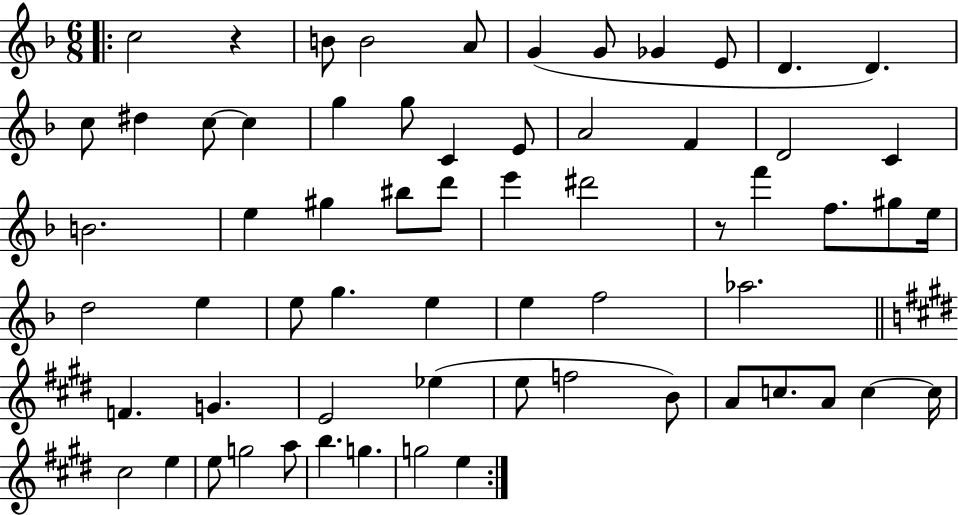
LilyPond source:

{
  \clef treble
  \numericTimeSignature
  \time 6/8
  \key f \major
  \repeat volta 2 { \bar ".|:" c''2 r4 | b'8 b'2 a'8 | g'4( g'8 ges'4 e'8 | d'4. d'4.) | \break c''8 dis''4 c''8~ c''4 | g''4 g''8 c'4 e'8 | a'2 f'4 | d'2 c'4 | \break b'2. | e''4 gis''4 bis''8 d'''8 | e'''4 dis'''2 | r8 f'''4 f''8. gis''8 e''16 | \break d''2 e''4 | e''8 g''4. e''4 | e''4 f''2 | aes''2. | \break \bar "||" \break \key e \major f'4. g'4. | e'2 ees''4( | e''8 f''2 b'8) | a'8 c''8. a'8 c''4~ c''16 | \break cis''2 e''4 | e''8 g''2 a''8 | b''4. g''4. | g''2 e''4 | \break }
}